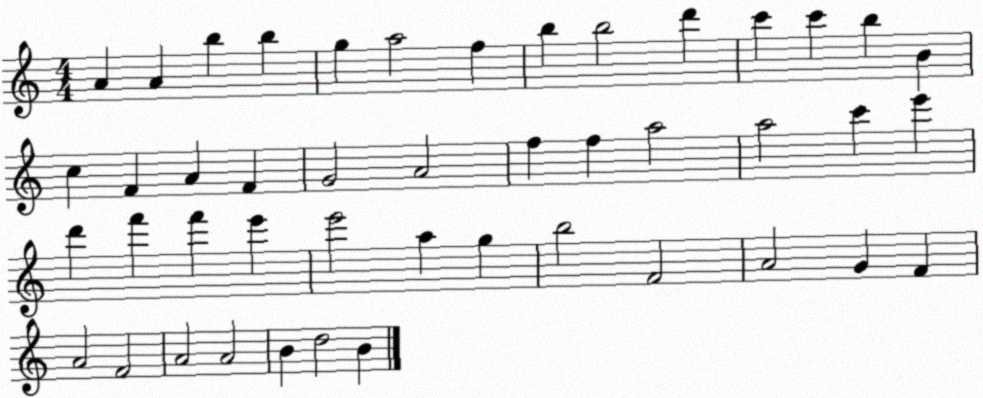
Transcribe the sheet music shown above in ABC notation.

X:1
T:
M:4/4
L:1/8
K:C
A2 A2 b2 b2 | g2 a4 f2 | b2 b4 d'2 | c'2 c'2 b2 B2 |
c2 F2 A2 F2 | G4 A4 | f2 f2 a4 | a4 c'2 e'2 |
d'2 f'2 f'2 e'2 | e'4 a2 g2 | b4 F4 | A4 G2 F2 |
A4 F4 | A4 A4 | B2 d4 B2 |]